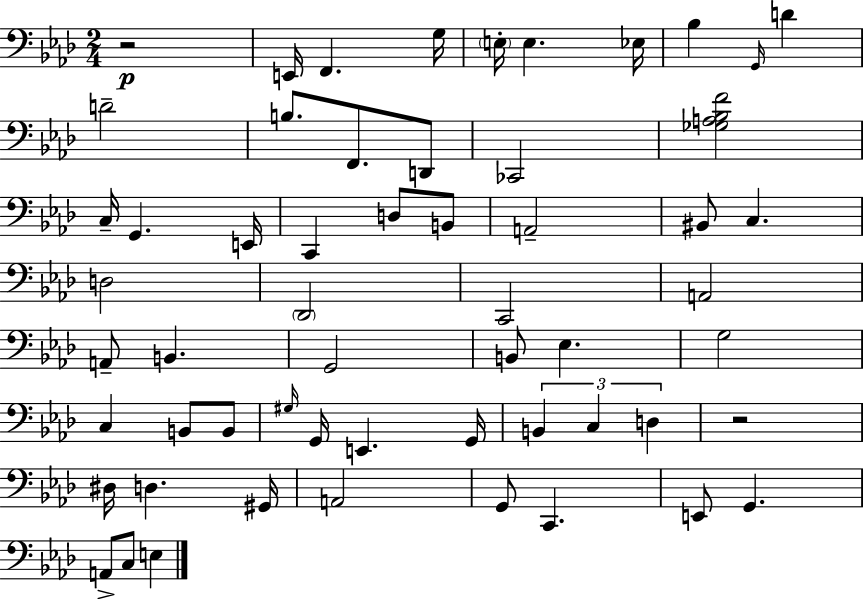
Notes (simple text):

R/h E2/s F2/q. G3/s E3/s E3/q. Eb3/s Bb3/q {G2/s} D4/q D4/h B3/e. F2/e. D2/e Cb2/h [Gb3,A3,Bb3,F4]/h C3/s G2/q. E2/s C2/q D3/e B2/e A2/h B#2/e C3/q. D3/h Db2/h C2/h A2/h A2/e B2/q. G2/h B2/e Eb3/q. G3/h C3/q B2/e B2/e {G#3/s} G2/s E2/q. G2/s 3(B2/q C3/q D3/q) R/h D#3/s D3/q. G#2/s A2/h G2/e C2/q. E2/e G2/q. A2/e C3/e E3/q